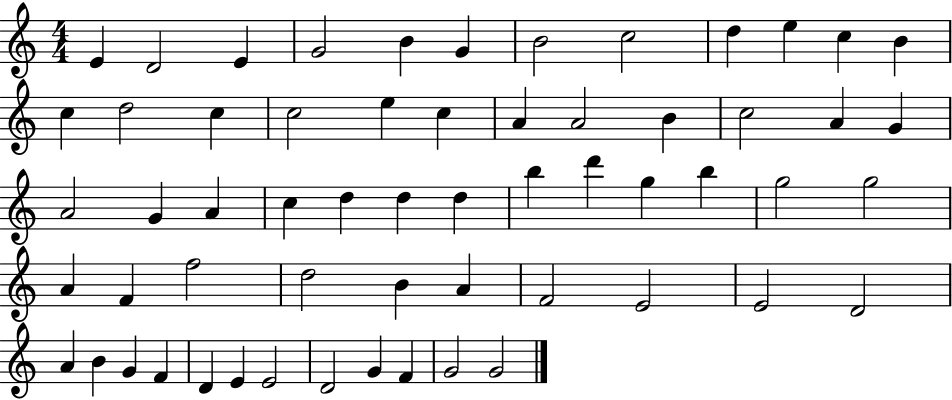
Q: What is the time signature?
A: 4/4